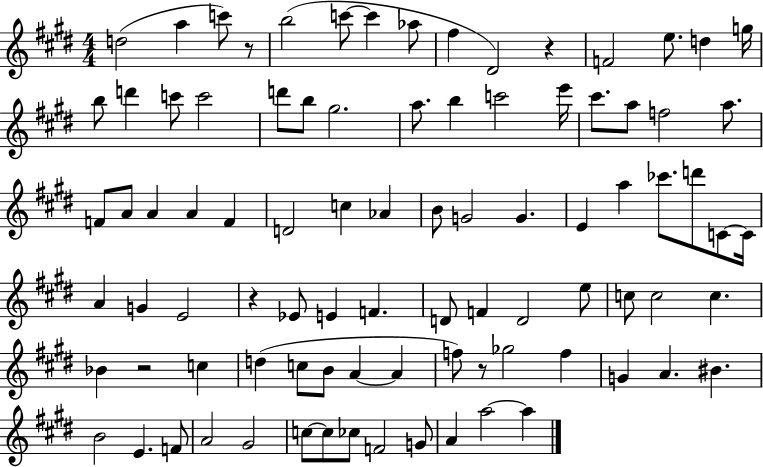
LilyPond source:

{
  \clef treble
  \numericTimeSignature
  \time 4/4
  \key e \major
  d''2( a''4 c'''8) r8 | b''2( c'''8~ c'''4 aes''8 | fis''4 dis'2) r4 | f'2 e''8. d''4 g''16 | \break b''8 d'''4 c'''8 c'''2 | d'''8 b''8 gis''2. | a''8. b''4 c'''2 e'''16 | cis'''8. a''8 f''2 a''8. | \break f'8 a'8 a'4 a'4 f'4 | d'2 c''4 aes'4 | b'8 g'2 g'4. | e'4 a''4 ces'''8. d'''8 c'8~ c'16 | \break a'4 g'4 e'2 | r4 ees'8 e'4 f'4. | d'8 f'4 d'2 e''8 | c''8 c''2 c''4. | \break bes'4 r2 c''4 | d''4( c''8 b'8 a'4~ a'4 | f''8) r8 ges''2 f''4 | g'4 a'4. bis'4. | \break b'2 e'4. f'8 | a'2 gis'2 | c''8~ c''8 ces''8 f'2 g'8 | a'4 a''2~ a''4 | \break \bar "|."
}